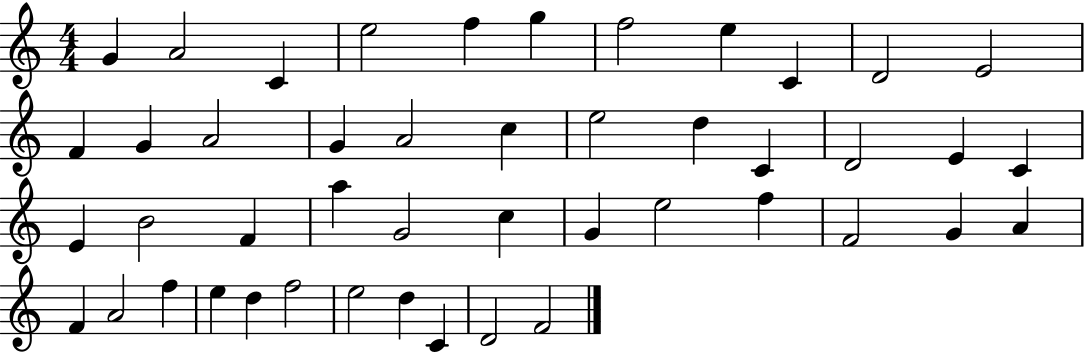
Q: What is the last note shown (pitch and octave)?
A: F4